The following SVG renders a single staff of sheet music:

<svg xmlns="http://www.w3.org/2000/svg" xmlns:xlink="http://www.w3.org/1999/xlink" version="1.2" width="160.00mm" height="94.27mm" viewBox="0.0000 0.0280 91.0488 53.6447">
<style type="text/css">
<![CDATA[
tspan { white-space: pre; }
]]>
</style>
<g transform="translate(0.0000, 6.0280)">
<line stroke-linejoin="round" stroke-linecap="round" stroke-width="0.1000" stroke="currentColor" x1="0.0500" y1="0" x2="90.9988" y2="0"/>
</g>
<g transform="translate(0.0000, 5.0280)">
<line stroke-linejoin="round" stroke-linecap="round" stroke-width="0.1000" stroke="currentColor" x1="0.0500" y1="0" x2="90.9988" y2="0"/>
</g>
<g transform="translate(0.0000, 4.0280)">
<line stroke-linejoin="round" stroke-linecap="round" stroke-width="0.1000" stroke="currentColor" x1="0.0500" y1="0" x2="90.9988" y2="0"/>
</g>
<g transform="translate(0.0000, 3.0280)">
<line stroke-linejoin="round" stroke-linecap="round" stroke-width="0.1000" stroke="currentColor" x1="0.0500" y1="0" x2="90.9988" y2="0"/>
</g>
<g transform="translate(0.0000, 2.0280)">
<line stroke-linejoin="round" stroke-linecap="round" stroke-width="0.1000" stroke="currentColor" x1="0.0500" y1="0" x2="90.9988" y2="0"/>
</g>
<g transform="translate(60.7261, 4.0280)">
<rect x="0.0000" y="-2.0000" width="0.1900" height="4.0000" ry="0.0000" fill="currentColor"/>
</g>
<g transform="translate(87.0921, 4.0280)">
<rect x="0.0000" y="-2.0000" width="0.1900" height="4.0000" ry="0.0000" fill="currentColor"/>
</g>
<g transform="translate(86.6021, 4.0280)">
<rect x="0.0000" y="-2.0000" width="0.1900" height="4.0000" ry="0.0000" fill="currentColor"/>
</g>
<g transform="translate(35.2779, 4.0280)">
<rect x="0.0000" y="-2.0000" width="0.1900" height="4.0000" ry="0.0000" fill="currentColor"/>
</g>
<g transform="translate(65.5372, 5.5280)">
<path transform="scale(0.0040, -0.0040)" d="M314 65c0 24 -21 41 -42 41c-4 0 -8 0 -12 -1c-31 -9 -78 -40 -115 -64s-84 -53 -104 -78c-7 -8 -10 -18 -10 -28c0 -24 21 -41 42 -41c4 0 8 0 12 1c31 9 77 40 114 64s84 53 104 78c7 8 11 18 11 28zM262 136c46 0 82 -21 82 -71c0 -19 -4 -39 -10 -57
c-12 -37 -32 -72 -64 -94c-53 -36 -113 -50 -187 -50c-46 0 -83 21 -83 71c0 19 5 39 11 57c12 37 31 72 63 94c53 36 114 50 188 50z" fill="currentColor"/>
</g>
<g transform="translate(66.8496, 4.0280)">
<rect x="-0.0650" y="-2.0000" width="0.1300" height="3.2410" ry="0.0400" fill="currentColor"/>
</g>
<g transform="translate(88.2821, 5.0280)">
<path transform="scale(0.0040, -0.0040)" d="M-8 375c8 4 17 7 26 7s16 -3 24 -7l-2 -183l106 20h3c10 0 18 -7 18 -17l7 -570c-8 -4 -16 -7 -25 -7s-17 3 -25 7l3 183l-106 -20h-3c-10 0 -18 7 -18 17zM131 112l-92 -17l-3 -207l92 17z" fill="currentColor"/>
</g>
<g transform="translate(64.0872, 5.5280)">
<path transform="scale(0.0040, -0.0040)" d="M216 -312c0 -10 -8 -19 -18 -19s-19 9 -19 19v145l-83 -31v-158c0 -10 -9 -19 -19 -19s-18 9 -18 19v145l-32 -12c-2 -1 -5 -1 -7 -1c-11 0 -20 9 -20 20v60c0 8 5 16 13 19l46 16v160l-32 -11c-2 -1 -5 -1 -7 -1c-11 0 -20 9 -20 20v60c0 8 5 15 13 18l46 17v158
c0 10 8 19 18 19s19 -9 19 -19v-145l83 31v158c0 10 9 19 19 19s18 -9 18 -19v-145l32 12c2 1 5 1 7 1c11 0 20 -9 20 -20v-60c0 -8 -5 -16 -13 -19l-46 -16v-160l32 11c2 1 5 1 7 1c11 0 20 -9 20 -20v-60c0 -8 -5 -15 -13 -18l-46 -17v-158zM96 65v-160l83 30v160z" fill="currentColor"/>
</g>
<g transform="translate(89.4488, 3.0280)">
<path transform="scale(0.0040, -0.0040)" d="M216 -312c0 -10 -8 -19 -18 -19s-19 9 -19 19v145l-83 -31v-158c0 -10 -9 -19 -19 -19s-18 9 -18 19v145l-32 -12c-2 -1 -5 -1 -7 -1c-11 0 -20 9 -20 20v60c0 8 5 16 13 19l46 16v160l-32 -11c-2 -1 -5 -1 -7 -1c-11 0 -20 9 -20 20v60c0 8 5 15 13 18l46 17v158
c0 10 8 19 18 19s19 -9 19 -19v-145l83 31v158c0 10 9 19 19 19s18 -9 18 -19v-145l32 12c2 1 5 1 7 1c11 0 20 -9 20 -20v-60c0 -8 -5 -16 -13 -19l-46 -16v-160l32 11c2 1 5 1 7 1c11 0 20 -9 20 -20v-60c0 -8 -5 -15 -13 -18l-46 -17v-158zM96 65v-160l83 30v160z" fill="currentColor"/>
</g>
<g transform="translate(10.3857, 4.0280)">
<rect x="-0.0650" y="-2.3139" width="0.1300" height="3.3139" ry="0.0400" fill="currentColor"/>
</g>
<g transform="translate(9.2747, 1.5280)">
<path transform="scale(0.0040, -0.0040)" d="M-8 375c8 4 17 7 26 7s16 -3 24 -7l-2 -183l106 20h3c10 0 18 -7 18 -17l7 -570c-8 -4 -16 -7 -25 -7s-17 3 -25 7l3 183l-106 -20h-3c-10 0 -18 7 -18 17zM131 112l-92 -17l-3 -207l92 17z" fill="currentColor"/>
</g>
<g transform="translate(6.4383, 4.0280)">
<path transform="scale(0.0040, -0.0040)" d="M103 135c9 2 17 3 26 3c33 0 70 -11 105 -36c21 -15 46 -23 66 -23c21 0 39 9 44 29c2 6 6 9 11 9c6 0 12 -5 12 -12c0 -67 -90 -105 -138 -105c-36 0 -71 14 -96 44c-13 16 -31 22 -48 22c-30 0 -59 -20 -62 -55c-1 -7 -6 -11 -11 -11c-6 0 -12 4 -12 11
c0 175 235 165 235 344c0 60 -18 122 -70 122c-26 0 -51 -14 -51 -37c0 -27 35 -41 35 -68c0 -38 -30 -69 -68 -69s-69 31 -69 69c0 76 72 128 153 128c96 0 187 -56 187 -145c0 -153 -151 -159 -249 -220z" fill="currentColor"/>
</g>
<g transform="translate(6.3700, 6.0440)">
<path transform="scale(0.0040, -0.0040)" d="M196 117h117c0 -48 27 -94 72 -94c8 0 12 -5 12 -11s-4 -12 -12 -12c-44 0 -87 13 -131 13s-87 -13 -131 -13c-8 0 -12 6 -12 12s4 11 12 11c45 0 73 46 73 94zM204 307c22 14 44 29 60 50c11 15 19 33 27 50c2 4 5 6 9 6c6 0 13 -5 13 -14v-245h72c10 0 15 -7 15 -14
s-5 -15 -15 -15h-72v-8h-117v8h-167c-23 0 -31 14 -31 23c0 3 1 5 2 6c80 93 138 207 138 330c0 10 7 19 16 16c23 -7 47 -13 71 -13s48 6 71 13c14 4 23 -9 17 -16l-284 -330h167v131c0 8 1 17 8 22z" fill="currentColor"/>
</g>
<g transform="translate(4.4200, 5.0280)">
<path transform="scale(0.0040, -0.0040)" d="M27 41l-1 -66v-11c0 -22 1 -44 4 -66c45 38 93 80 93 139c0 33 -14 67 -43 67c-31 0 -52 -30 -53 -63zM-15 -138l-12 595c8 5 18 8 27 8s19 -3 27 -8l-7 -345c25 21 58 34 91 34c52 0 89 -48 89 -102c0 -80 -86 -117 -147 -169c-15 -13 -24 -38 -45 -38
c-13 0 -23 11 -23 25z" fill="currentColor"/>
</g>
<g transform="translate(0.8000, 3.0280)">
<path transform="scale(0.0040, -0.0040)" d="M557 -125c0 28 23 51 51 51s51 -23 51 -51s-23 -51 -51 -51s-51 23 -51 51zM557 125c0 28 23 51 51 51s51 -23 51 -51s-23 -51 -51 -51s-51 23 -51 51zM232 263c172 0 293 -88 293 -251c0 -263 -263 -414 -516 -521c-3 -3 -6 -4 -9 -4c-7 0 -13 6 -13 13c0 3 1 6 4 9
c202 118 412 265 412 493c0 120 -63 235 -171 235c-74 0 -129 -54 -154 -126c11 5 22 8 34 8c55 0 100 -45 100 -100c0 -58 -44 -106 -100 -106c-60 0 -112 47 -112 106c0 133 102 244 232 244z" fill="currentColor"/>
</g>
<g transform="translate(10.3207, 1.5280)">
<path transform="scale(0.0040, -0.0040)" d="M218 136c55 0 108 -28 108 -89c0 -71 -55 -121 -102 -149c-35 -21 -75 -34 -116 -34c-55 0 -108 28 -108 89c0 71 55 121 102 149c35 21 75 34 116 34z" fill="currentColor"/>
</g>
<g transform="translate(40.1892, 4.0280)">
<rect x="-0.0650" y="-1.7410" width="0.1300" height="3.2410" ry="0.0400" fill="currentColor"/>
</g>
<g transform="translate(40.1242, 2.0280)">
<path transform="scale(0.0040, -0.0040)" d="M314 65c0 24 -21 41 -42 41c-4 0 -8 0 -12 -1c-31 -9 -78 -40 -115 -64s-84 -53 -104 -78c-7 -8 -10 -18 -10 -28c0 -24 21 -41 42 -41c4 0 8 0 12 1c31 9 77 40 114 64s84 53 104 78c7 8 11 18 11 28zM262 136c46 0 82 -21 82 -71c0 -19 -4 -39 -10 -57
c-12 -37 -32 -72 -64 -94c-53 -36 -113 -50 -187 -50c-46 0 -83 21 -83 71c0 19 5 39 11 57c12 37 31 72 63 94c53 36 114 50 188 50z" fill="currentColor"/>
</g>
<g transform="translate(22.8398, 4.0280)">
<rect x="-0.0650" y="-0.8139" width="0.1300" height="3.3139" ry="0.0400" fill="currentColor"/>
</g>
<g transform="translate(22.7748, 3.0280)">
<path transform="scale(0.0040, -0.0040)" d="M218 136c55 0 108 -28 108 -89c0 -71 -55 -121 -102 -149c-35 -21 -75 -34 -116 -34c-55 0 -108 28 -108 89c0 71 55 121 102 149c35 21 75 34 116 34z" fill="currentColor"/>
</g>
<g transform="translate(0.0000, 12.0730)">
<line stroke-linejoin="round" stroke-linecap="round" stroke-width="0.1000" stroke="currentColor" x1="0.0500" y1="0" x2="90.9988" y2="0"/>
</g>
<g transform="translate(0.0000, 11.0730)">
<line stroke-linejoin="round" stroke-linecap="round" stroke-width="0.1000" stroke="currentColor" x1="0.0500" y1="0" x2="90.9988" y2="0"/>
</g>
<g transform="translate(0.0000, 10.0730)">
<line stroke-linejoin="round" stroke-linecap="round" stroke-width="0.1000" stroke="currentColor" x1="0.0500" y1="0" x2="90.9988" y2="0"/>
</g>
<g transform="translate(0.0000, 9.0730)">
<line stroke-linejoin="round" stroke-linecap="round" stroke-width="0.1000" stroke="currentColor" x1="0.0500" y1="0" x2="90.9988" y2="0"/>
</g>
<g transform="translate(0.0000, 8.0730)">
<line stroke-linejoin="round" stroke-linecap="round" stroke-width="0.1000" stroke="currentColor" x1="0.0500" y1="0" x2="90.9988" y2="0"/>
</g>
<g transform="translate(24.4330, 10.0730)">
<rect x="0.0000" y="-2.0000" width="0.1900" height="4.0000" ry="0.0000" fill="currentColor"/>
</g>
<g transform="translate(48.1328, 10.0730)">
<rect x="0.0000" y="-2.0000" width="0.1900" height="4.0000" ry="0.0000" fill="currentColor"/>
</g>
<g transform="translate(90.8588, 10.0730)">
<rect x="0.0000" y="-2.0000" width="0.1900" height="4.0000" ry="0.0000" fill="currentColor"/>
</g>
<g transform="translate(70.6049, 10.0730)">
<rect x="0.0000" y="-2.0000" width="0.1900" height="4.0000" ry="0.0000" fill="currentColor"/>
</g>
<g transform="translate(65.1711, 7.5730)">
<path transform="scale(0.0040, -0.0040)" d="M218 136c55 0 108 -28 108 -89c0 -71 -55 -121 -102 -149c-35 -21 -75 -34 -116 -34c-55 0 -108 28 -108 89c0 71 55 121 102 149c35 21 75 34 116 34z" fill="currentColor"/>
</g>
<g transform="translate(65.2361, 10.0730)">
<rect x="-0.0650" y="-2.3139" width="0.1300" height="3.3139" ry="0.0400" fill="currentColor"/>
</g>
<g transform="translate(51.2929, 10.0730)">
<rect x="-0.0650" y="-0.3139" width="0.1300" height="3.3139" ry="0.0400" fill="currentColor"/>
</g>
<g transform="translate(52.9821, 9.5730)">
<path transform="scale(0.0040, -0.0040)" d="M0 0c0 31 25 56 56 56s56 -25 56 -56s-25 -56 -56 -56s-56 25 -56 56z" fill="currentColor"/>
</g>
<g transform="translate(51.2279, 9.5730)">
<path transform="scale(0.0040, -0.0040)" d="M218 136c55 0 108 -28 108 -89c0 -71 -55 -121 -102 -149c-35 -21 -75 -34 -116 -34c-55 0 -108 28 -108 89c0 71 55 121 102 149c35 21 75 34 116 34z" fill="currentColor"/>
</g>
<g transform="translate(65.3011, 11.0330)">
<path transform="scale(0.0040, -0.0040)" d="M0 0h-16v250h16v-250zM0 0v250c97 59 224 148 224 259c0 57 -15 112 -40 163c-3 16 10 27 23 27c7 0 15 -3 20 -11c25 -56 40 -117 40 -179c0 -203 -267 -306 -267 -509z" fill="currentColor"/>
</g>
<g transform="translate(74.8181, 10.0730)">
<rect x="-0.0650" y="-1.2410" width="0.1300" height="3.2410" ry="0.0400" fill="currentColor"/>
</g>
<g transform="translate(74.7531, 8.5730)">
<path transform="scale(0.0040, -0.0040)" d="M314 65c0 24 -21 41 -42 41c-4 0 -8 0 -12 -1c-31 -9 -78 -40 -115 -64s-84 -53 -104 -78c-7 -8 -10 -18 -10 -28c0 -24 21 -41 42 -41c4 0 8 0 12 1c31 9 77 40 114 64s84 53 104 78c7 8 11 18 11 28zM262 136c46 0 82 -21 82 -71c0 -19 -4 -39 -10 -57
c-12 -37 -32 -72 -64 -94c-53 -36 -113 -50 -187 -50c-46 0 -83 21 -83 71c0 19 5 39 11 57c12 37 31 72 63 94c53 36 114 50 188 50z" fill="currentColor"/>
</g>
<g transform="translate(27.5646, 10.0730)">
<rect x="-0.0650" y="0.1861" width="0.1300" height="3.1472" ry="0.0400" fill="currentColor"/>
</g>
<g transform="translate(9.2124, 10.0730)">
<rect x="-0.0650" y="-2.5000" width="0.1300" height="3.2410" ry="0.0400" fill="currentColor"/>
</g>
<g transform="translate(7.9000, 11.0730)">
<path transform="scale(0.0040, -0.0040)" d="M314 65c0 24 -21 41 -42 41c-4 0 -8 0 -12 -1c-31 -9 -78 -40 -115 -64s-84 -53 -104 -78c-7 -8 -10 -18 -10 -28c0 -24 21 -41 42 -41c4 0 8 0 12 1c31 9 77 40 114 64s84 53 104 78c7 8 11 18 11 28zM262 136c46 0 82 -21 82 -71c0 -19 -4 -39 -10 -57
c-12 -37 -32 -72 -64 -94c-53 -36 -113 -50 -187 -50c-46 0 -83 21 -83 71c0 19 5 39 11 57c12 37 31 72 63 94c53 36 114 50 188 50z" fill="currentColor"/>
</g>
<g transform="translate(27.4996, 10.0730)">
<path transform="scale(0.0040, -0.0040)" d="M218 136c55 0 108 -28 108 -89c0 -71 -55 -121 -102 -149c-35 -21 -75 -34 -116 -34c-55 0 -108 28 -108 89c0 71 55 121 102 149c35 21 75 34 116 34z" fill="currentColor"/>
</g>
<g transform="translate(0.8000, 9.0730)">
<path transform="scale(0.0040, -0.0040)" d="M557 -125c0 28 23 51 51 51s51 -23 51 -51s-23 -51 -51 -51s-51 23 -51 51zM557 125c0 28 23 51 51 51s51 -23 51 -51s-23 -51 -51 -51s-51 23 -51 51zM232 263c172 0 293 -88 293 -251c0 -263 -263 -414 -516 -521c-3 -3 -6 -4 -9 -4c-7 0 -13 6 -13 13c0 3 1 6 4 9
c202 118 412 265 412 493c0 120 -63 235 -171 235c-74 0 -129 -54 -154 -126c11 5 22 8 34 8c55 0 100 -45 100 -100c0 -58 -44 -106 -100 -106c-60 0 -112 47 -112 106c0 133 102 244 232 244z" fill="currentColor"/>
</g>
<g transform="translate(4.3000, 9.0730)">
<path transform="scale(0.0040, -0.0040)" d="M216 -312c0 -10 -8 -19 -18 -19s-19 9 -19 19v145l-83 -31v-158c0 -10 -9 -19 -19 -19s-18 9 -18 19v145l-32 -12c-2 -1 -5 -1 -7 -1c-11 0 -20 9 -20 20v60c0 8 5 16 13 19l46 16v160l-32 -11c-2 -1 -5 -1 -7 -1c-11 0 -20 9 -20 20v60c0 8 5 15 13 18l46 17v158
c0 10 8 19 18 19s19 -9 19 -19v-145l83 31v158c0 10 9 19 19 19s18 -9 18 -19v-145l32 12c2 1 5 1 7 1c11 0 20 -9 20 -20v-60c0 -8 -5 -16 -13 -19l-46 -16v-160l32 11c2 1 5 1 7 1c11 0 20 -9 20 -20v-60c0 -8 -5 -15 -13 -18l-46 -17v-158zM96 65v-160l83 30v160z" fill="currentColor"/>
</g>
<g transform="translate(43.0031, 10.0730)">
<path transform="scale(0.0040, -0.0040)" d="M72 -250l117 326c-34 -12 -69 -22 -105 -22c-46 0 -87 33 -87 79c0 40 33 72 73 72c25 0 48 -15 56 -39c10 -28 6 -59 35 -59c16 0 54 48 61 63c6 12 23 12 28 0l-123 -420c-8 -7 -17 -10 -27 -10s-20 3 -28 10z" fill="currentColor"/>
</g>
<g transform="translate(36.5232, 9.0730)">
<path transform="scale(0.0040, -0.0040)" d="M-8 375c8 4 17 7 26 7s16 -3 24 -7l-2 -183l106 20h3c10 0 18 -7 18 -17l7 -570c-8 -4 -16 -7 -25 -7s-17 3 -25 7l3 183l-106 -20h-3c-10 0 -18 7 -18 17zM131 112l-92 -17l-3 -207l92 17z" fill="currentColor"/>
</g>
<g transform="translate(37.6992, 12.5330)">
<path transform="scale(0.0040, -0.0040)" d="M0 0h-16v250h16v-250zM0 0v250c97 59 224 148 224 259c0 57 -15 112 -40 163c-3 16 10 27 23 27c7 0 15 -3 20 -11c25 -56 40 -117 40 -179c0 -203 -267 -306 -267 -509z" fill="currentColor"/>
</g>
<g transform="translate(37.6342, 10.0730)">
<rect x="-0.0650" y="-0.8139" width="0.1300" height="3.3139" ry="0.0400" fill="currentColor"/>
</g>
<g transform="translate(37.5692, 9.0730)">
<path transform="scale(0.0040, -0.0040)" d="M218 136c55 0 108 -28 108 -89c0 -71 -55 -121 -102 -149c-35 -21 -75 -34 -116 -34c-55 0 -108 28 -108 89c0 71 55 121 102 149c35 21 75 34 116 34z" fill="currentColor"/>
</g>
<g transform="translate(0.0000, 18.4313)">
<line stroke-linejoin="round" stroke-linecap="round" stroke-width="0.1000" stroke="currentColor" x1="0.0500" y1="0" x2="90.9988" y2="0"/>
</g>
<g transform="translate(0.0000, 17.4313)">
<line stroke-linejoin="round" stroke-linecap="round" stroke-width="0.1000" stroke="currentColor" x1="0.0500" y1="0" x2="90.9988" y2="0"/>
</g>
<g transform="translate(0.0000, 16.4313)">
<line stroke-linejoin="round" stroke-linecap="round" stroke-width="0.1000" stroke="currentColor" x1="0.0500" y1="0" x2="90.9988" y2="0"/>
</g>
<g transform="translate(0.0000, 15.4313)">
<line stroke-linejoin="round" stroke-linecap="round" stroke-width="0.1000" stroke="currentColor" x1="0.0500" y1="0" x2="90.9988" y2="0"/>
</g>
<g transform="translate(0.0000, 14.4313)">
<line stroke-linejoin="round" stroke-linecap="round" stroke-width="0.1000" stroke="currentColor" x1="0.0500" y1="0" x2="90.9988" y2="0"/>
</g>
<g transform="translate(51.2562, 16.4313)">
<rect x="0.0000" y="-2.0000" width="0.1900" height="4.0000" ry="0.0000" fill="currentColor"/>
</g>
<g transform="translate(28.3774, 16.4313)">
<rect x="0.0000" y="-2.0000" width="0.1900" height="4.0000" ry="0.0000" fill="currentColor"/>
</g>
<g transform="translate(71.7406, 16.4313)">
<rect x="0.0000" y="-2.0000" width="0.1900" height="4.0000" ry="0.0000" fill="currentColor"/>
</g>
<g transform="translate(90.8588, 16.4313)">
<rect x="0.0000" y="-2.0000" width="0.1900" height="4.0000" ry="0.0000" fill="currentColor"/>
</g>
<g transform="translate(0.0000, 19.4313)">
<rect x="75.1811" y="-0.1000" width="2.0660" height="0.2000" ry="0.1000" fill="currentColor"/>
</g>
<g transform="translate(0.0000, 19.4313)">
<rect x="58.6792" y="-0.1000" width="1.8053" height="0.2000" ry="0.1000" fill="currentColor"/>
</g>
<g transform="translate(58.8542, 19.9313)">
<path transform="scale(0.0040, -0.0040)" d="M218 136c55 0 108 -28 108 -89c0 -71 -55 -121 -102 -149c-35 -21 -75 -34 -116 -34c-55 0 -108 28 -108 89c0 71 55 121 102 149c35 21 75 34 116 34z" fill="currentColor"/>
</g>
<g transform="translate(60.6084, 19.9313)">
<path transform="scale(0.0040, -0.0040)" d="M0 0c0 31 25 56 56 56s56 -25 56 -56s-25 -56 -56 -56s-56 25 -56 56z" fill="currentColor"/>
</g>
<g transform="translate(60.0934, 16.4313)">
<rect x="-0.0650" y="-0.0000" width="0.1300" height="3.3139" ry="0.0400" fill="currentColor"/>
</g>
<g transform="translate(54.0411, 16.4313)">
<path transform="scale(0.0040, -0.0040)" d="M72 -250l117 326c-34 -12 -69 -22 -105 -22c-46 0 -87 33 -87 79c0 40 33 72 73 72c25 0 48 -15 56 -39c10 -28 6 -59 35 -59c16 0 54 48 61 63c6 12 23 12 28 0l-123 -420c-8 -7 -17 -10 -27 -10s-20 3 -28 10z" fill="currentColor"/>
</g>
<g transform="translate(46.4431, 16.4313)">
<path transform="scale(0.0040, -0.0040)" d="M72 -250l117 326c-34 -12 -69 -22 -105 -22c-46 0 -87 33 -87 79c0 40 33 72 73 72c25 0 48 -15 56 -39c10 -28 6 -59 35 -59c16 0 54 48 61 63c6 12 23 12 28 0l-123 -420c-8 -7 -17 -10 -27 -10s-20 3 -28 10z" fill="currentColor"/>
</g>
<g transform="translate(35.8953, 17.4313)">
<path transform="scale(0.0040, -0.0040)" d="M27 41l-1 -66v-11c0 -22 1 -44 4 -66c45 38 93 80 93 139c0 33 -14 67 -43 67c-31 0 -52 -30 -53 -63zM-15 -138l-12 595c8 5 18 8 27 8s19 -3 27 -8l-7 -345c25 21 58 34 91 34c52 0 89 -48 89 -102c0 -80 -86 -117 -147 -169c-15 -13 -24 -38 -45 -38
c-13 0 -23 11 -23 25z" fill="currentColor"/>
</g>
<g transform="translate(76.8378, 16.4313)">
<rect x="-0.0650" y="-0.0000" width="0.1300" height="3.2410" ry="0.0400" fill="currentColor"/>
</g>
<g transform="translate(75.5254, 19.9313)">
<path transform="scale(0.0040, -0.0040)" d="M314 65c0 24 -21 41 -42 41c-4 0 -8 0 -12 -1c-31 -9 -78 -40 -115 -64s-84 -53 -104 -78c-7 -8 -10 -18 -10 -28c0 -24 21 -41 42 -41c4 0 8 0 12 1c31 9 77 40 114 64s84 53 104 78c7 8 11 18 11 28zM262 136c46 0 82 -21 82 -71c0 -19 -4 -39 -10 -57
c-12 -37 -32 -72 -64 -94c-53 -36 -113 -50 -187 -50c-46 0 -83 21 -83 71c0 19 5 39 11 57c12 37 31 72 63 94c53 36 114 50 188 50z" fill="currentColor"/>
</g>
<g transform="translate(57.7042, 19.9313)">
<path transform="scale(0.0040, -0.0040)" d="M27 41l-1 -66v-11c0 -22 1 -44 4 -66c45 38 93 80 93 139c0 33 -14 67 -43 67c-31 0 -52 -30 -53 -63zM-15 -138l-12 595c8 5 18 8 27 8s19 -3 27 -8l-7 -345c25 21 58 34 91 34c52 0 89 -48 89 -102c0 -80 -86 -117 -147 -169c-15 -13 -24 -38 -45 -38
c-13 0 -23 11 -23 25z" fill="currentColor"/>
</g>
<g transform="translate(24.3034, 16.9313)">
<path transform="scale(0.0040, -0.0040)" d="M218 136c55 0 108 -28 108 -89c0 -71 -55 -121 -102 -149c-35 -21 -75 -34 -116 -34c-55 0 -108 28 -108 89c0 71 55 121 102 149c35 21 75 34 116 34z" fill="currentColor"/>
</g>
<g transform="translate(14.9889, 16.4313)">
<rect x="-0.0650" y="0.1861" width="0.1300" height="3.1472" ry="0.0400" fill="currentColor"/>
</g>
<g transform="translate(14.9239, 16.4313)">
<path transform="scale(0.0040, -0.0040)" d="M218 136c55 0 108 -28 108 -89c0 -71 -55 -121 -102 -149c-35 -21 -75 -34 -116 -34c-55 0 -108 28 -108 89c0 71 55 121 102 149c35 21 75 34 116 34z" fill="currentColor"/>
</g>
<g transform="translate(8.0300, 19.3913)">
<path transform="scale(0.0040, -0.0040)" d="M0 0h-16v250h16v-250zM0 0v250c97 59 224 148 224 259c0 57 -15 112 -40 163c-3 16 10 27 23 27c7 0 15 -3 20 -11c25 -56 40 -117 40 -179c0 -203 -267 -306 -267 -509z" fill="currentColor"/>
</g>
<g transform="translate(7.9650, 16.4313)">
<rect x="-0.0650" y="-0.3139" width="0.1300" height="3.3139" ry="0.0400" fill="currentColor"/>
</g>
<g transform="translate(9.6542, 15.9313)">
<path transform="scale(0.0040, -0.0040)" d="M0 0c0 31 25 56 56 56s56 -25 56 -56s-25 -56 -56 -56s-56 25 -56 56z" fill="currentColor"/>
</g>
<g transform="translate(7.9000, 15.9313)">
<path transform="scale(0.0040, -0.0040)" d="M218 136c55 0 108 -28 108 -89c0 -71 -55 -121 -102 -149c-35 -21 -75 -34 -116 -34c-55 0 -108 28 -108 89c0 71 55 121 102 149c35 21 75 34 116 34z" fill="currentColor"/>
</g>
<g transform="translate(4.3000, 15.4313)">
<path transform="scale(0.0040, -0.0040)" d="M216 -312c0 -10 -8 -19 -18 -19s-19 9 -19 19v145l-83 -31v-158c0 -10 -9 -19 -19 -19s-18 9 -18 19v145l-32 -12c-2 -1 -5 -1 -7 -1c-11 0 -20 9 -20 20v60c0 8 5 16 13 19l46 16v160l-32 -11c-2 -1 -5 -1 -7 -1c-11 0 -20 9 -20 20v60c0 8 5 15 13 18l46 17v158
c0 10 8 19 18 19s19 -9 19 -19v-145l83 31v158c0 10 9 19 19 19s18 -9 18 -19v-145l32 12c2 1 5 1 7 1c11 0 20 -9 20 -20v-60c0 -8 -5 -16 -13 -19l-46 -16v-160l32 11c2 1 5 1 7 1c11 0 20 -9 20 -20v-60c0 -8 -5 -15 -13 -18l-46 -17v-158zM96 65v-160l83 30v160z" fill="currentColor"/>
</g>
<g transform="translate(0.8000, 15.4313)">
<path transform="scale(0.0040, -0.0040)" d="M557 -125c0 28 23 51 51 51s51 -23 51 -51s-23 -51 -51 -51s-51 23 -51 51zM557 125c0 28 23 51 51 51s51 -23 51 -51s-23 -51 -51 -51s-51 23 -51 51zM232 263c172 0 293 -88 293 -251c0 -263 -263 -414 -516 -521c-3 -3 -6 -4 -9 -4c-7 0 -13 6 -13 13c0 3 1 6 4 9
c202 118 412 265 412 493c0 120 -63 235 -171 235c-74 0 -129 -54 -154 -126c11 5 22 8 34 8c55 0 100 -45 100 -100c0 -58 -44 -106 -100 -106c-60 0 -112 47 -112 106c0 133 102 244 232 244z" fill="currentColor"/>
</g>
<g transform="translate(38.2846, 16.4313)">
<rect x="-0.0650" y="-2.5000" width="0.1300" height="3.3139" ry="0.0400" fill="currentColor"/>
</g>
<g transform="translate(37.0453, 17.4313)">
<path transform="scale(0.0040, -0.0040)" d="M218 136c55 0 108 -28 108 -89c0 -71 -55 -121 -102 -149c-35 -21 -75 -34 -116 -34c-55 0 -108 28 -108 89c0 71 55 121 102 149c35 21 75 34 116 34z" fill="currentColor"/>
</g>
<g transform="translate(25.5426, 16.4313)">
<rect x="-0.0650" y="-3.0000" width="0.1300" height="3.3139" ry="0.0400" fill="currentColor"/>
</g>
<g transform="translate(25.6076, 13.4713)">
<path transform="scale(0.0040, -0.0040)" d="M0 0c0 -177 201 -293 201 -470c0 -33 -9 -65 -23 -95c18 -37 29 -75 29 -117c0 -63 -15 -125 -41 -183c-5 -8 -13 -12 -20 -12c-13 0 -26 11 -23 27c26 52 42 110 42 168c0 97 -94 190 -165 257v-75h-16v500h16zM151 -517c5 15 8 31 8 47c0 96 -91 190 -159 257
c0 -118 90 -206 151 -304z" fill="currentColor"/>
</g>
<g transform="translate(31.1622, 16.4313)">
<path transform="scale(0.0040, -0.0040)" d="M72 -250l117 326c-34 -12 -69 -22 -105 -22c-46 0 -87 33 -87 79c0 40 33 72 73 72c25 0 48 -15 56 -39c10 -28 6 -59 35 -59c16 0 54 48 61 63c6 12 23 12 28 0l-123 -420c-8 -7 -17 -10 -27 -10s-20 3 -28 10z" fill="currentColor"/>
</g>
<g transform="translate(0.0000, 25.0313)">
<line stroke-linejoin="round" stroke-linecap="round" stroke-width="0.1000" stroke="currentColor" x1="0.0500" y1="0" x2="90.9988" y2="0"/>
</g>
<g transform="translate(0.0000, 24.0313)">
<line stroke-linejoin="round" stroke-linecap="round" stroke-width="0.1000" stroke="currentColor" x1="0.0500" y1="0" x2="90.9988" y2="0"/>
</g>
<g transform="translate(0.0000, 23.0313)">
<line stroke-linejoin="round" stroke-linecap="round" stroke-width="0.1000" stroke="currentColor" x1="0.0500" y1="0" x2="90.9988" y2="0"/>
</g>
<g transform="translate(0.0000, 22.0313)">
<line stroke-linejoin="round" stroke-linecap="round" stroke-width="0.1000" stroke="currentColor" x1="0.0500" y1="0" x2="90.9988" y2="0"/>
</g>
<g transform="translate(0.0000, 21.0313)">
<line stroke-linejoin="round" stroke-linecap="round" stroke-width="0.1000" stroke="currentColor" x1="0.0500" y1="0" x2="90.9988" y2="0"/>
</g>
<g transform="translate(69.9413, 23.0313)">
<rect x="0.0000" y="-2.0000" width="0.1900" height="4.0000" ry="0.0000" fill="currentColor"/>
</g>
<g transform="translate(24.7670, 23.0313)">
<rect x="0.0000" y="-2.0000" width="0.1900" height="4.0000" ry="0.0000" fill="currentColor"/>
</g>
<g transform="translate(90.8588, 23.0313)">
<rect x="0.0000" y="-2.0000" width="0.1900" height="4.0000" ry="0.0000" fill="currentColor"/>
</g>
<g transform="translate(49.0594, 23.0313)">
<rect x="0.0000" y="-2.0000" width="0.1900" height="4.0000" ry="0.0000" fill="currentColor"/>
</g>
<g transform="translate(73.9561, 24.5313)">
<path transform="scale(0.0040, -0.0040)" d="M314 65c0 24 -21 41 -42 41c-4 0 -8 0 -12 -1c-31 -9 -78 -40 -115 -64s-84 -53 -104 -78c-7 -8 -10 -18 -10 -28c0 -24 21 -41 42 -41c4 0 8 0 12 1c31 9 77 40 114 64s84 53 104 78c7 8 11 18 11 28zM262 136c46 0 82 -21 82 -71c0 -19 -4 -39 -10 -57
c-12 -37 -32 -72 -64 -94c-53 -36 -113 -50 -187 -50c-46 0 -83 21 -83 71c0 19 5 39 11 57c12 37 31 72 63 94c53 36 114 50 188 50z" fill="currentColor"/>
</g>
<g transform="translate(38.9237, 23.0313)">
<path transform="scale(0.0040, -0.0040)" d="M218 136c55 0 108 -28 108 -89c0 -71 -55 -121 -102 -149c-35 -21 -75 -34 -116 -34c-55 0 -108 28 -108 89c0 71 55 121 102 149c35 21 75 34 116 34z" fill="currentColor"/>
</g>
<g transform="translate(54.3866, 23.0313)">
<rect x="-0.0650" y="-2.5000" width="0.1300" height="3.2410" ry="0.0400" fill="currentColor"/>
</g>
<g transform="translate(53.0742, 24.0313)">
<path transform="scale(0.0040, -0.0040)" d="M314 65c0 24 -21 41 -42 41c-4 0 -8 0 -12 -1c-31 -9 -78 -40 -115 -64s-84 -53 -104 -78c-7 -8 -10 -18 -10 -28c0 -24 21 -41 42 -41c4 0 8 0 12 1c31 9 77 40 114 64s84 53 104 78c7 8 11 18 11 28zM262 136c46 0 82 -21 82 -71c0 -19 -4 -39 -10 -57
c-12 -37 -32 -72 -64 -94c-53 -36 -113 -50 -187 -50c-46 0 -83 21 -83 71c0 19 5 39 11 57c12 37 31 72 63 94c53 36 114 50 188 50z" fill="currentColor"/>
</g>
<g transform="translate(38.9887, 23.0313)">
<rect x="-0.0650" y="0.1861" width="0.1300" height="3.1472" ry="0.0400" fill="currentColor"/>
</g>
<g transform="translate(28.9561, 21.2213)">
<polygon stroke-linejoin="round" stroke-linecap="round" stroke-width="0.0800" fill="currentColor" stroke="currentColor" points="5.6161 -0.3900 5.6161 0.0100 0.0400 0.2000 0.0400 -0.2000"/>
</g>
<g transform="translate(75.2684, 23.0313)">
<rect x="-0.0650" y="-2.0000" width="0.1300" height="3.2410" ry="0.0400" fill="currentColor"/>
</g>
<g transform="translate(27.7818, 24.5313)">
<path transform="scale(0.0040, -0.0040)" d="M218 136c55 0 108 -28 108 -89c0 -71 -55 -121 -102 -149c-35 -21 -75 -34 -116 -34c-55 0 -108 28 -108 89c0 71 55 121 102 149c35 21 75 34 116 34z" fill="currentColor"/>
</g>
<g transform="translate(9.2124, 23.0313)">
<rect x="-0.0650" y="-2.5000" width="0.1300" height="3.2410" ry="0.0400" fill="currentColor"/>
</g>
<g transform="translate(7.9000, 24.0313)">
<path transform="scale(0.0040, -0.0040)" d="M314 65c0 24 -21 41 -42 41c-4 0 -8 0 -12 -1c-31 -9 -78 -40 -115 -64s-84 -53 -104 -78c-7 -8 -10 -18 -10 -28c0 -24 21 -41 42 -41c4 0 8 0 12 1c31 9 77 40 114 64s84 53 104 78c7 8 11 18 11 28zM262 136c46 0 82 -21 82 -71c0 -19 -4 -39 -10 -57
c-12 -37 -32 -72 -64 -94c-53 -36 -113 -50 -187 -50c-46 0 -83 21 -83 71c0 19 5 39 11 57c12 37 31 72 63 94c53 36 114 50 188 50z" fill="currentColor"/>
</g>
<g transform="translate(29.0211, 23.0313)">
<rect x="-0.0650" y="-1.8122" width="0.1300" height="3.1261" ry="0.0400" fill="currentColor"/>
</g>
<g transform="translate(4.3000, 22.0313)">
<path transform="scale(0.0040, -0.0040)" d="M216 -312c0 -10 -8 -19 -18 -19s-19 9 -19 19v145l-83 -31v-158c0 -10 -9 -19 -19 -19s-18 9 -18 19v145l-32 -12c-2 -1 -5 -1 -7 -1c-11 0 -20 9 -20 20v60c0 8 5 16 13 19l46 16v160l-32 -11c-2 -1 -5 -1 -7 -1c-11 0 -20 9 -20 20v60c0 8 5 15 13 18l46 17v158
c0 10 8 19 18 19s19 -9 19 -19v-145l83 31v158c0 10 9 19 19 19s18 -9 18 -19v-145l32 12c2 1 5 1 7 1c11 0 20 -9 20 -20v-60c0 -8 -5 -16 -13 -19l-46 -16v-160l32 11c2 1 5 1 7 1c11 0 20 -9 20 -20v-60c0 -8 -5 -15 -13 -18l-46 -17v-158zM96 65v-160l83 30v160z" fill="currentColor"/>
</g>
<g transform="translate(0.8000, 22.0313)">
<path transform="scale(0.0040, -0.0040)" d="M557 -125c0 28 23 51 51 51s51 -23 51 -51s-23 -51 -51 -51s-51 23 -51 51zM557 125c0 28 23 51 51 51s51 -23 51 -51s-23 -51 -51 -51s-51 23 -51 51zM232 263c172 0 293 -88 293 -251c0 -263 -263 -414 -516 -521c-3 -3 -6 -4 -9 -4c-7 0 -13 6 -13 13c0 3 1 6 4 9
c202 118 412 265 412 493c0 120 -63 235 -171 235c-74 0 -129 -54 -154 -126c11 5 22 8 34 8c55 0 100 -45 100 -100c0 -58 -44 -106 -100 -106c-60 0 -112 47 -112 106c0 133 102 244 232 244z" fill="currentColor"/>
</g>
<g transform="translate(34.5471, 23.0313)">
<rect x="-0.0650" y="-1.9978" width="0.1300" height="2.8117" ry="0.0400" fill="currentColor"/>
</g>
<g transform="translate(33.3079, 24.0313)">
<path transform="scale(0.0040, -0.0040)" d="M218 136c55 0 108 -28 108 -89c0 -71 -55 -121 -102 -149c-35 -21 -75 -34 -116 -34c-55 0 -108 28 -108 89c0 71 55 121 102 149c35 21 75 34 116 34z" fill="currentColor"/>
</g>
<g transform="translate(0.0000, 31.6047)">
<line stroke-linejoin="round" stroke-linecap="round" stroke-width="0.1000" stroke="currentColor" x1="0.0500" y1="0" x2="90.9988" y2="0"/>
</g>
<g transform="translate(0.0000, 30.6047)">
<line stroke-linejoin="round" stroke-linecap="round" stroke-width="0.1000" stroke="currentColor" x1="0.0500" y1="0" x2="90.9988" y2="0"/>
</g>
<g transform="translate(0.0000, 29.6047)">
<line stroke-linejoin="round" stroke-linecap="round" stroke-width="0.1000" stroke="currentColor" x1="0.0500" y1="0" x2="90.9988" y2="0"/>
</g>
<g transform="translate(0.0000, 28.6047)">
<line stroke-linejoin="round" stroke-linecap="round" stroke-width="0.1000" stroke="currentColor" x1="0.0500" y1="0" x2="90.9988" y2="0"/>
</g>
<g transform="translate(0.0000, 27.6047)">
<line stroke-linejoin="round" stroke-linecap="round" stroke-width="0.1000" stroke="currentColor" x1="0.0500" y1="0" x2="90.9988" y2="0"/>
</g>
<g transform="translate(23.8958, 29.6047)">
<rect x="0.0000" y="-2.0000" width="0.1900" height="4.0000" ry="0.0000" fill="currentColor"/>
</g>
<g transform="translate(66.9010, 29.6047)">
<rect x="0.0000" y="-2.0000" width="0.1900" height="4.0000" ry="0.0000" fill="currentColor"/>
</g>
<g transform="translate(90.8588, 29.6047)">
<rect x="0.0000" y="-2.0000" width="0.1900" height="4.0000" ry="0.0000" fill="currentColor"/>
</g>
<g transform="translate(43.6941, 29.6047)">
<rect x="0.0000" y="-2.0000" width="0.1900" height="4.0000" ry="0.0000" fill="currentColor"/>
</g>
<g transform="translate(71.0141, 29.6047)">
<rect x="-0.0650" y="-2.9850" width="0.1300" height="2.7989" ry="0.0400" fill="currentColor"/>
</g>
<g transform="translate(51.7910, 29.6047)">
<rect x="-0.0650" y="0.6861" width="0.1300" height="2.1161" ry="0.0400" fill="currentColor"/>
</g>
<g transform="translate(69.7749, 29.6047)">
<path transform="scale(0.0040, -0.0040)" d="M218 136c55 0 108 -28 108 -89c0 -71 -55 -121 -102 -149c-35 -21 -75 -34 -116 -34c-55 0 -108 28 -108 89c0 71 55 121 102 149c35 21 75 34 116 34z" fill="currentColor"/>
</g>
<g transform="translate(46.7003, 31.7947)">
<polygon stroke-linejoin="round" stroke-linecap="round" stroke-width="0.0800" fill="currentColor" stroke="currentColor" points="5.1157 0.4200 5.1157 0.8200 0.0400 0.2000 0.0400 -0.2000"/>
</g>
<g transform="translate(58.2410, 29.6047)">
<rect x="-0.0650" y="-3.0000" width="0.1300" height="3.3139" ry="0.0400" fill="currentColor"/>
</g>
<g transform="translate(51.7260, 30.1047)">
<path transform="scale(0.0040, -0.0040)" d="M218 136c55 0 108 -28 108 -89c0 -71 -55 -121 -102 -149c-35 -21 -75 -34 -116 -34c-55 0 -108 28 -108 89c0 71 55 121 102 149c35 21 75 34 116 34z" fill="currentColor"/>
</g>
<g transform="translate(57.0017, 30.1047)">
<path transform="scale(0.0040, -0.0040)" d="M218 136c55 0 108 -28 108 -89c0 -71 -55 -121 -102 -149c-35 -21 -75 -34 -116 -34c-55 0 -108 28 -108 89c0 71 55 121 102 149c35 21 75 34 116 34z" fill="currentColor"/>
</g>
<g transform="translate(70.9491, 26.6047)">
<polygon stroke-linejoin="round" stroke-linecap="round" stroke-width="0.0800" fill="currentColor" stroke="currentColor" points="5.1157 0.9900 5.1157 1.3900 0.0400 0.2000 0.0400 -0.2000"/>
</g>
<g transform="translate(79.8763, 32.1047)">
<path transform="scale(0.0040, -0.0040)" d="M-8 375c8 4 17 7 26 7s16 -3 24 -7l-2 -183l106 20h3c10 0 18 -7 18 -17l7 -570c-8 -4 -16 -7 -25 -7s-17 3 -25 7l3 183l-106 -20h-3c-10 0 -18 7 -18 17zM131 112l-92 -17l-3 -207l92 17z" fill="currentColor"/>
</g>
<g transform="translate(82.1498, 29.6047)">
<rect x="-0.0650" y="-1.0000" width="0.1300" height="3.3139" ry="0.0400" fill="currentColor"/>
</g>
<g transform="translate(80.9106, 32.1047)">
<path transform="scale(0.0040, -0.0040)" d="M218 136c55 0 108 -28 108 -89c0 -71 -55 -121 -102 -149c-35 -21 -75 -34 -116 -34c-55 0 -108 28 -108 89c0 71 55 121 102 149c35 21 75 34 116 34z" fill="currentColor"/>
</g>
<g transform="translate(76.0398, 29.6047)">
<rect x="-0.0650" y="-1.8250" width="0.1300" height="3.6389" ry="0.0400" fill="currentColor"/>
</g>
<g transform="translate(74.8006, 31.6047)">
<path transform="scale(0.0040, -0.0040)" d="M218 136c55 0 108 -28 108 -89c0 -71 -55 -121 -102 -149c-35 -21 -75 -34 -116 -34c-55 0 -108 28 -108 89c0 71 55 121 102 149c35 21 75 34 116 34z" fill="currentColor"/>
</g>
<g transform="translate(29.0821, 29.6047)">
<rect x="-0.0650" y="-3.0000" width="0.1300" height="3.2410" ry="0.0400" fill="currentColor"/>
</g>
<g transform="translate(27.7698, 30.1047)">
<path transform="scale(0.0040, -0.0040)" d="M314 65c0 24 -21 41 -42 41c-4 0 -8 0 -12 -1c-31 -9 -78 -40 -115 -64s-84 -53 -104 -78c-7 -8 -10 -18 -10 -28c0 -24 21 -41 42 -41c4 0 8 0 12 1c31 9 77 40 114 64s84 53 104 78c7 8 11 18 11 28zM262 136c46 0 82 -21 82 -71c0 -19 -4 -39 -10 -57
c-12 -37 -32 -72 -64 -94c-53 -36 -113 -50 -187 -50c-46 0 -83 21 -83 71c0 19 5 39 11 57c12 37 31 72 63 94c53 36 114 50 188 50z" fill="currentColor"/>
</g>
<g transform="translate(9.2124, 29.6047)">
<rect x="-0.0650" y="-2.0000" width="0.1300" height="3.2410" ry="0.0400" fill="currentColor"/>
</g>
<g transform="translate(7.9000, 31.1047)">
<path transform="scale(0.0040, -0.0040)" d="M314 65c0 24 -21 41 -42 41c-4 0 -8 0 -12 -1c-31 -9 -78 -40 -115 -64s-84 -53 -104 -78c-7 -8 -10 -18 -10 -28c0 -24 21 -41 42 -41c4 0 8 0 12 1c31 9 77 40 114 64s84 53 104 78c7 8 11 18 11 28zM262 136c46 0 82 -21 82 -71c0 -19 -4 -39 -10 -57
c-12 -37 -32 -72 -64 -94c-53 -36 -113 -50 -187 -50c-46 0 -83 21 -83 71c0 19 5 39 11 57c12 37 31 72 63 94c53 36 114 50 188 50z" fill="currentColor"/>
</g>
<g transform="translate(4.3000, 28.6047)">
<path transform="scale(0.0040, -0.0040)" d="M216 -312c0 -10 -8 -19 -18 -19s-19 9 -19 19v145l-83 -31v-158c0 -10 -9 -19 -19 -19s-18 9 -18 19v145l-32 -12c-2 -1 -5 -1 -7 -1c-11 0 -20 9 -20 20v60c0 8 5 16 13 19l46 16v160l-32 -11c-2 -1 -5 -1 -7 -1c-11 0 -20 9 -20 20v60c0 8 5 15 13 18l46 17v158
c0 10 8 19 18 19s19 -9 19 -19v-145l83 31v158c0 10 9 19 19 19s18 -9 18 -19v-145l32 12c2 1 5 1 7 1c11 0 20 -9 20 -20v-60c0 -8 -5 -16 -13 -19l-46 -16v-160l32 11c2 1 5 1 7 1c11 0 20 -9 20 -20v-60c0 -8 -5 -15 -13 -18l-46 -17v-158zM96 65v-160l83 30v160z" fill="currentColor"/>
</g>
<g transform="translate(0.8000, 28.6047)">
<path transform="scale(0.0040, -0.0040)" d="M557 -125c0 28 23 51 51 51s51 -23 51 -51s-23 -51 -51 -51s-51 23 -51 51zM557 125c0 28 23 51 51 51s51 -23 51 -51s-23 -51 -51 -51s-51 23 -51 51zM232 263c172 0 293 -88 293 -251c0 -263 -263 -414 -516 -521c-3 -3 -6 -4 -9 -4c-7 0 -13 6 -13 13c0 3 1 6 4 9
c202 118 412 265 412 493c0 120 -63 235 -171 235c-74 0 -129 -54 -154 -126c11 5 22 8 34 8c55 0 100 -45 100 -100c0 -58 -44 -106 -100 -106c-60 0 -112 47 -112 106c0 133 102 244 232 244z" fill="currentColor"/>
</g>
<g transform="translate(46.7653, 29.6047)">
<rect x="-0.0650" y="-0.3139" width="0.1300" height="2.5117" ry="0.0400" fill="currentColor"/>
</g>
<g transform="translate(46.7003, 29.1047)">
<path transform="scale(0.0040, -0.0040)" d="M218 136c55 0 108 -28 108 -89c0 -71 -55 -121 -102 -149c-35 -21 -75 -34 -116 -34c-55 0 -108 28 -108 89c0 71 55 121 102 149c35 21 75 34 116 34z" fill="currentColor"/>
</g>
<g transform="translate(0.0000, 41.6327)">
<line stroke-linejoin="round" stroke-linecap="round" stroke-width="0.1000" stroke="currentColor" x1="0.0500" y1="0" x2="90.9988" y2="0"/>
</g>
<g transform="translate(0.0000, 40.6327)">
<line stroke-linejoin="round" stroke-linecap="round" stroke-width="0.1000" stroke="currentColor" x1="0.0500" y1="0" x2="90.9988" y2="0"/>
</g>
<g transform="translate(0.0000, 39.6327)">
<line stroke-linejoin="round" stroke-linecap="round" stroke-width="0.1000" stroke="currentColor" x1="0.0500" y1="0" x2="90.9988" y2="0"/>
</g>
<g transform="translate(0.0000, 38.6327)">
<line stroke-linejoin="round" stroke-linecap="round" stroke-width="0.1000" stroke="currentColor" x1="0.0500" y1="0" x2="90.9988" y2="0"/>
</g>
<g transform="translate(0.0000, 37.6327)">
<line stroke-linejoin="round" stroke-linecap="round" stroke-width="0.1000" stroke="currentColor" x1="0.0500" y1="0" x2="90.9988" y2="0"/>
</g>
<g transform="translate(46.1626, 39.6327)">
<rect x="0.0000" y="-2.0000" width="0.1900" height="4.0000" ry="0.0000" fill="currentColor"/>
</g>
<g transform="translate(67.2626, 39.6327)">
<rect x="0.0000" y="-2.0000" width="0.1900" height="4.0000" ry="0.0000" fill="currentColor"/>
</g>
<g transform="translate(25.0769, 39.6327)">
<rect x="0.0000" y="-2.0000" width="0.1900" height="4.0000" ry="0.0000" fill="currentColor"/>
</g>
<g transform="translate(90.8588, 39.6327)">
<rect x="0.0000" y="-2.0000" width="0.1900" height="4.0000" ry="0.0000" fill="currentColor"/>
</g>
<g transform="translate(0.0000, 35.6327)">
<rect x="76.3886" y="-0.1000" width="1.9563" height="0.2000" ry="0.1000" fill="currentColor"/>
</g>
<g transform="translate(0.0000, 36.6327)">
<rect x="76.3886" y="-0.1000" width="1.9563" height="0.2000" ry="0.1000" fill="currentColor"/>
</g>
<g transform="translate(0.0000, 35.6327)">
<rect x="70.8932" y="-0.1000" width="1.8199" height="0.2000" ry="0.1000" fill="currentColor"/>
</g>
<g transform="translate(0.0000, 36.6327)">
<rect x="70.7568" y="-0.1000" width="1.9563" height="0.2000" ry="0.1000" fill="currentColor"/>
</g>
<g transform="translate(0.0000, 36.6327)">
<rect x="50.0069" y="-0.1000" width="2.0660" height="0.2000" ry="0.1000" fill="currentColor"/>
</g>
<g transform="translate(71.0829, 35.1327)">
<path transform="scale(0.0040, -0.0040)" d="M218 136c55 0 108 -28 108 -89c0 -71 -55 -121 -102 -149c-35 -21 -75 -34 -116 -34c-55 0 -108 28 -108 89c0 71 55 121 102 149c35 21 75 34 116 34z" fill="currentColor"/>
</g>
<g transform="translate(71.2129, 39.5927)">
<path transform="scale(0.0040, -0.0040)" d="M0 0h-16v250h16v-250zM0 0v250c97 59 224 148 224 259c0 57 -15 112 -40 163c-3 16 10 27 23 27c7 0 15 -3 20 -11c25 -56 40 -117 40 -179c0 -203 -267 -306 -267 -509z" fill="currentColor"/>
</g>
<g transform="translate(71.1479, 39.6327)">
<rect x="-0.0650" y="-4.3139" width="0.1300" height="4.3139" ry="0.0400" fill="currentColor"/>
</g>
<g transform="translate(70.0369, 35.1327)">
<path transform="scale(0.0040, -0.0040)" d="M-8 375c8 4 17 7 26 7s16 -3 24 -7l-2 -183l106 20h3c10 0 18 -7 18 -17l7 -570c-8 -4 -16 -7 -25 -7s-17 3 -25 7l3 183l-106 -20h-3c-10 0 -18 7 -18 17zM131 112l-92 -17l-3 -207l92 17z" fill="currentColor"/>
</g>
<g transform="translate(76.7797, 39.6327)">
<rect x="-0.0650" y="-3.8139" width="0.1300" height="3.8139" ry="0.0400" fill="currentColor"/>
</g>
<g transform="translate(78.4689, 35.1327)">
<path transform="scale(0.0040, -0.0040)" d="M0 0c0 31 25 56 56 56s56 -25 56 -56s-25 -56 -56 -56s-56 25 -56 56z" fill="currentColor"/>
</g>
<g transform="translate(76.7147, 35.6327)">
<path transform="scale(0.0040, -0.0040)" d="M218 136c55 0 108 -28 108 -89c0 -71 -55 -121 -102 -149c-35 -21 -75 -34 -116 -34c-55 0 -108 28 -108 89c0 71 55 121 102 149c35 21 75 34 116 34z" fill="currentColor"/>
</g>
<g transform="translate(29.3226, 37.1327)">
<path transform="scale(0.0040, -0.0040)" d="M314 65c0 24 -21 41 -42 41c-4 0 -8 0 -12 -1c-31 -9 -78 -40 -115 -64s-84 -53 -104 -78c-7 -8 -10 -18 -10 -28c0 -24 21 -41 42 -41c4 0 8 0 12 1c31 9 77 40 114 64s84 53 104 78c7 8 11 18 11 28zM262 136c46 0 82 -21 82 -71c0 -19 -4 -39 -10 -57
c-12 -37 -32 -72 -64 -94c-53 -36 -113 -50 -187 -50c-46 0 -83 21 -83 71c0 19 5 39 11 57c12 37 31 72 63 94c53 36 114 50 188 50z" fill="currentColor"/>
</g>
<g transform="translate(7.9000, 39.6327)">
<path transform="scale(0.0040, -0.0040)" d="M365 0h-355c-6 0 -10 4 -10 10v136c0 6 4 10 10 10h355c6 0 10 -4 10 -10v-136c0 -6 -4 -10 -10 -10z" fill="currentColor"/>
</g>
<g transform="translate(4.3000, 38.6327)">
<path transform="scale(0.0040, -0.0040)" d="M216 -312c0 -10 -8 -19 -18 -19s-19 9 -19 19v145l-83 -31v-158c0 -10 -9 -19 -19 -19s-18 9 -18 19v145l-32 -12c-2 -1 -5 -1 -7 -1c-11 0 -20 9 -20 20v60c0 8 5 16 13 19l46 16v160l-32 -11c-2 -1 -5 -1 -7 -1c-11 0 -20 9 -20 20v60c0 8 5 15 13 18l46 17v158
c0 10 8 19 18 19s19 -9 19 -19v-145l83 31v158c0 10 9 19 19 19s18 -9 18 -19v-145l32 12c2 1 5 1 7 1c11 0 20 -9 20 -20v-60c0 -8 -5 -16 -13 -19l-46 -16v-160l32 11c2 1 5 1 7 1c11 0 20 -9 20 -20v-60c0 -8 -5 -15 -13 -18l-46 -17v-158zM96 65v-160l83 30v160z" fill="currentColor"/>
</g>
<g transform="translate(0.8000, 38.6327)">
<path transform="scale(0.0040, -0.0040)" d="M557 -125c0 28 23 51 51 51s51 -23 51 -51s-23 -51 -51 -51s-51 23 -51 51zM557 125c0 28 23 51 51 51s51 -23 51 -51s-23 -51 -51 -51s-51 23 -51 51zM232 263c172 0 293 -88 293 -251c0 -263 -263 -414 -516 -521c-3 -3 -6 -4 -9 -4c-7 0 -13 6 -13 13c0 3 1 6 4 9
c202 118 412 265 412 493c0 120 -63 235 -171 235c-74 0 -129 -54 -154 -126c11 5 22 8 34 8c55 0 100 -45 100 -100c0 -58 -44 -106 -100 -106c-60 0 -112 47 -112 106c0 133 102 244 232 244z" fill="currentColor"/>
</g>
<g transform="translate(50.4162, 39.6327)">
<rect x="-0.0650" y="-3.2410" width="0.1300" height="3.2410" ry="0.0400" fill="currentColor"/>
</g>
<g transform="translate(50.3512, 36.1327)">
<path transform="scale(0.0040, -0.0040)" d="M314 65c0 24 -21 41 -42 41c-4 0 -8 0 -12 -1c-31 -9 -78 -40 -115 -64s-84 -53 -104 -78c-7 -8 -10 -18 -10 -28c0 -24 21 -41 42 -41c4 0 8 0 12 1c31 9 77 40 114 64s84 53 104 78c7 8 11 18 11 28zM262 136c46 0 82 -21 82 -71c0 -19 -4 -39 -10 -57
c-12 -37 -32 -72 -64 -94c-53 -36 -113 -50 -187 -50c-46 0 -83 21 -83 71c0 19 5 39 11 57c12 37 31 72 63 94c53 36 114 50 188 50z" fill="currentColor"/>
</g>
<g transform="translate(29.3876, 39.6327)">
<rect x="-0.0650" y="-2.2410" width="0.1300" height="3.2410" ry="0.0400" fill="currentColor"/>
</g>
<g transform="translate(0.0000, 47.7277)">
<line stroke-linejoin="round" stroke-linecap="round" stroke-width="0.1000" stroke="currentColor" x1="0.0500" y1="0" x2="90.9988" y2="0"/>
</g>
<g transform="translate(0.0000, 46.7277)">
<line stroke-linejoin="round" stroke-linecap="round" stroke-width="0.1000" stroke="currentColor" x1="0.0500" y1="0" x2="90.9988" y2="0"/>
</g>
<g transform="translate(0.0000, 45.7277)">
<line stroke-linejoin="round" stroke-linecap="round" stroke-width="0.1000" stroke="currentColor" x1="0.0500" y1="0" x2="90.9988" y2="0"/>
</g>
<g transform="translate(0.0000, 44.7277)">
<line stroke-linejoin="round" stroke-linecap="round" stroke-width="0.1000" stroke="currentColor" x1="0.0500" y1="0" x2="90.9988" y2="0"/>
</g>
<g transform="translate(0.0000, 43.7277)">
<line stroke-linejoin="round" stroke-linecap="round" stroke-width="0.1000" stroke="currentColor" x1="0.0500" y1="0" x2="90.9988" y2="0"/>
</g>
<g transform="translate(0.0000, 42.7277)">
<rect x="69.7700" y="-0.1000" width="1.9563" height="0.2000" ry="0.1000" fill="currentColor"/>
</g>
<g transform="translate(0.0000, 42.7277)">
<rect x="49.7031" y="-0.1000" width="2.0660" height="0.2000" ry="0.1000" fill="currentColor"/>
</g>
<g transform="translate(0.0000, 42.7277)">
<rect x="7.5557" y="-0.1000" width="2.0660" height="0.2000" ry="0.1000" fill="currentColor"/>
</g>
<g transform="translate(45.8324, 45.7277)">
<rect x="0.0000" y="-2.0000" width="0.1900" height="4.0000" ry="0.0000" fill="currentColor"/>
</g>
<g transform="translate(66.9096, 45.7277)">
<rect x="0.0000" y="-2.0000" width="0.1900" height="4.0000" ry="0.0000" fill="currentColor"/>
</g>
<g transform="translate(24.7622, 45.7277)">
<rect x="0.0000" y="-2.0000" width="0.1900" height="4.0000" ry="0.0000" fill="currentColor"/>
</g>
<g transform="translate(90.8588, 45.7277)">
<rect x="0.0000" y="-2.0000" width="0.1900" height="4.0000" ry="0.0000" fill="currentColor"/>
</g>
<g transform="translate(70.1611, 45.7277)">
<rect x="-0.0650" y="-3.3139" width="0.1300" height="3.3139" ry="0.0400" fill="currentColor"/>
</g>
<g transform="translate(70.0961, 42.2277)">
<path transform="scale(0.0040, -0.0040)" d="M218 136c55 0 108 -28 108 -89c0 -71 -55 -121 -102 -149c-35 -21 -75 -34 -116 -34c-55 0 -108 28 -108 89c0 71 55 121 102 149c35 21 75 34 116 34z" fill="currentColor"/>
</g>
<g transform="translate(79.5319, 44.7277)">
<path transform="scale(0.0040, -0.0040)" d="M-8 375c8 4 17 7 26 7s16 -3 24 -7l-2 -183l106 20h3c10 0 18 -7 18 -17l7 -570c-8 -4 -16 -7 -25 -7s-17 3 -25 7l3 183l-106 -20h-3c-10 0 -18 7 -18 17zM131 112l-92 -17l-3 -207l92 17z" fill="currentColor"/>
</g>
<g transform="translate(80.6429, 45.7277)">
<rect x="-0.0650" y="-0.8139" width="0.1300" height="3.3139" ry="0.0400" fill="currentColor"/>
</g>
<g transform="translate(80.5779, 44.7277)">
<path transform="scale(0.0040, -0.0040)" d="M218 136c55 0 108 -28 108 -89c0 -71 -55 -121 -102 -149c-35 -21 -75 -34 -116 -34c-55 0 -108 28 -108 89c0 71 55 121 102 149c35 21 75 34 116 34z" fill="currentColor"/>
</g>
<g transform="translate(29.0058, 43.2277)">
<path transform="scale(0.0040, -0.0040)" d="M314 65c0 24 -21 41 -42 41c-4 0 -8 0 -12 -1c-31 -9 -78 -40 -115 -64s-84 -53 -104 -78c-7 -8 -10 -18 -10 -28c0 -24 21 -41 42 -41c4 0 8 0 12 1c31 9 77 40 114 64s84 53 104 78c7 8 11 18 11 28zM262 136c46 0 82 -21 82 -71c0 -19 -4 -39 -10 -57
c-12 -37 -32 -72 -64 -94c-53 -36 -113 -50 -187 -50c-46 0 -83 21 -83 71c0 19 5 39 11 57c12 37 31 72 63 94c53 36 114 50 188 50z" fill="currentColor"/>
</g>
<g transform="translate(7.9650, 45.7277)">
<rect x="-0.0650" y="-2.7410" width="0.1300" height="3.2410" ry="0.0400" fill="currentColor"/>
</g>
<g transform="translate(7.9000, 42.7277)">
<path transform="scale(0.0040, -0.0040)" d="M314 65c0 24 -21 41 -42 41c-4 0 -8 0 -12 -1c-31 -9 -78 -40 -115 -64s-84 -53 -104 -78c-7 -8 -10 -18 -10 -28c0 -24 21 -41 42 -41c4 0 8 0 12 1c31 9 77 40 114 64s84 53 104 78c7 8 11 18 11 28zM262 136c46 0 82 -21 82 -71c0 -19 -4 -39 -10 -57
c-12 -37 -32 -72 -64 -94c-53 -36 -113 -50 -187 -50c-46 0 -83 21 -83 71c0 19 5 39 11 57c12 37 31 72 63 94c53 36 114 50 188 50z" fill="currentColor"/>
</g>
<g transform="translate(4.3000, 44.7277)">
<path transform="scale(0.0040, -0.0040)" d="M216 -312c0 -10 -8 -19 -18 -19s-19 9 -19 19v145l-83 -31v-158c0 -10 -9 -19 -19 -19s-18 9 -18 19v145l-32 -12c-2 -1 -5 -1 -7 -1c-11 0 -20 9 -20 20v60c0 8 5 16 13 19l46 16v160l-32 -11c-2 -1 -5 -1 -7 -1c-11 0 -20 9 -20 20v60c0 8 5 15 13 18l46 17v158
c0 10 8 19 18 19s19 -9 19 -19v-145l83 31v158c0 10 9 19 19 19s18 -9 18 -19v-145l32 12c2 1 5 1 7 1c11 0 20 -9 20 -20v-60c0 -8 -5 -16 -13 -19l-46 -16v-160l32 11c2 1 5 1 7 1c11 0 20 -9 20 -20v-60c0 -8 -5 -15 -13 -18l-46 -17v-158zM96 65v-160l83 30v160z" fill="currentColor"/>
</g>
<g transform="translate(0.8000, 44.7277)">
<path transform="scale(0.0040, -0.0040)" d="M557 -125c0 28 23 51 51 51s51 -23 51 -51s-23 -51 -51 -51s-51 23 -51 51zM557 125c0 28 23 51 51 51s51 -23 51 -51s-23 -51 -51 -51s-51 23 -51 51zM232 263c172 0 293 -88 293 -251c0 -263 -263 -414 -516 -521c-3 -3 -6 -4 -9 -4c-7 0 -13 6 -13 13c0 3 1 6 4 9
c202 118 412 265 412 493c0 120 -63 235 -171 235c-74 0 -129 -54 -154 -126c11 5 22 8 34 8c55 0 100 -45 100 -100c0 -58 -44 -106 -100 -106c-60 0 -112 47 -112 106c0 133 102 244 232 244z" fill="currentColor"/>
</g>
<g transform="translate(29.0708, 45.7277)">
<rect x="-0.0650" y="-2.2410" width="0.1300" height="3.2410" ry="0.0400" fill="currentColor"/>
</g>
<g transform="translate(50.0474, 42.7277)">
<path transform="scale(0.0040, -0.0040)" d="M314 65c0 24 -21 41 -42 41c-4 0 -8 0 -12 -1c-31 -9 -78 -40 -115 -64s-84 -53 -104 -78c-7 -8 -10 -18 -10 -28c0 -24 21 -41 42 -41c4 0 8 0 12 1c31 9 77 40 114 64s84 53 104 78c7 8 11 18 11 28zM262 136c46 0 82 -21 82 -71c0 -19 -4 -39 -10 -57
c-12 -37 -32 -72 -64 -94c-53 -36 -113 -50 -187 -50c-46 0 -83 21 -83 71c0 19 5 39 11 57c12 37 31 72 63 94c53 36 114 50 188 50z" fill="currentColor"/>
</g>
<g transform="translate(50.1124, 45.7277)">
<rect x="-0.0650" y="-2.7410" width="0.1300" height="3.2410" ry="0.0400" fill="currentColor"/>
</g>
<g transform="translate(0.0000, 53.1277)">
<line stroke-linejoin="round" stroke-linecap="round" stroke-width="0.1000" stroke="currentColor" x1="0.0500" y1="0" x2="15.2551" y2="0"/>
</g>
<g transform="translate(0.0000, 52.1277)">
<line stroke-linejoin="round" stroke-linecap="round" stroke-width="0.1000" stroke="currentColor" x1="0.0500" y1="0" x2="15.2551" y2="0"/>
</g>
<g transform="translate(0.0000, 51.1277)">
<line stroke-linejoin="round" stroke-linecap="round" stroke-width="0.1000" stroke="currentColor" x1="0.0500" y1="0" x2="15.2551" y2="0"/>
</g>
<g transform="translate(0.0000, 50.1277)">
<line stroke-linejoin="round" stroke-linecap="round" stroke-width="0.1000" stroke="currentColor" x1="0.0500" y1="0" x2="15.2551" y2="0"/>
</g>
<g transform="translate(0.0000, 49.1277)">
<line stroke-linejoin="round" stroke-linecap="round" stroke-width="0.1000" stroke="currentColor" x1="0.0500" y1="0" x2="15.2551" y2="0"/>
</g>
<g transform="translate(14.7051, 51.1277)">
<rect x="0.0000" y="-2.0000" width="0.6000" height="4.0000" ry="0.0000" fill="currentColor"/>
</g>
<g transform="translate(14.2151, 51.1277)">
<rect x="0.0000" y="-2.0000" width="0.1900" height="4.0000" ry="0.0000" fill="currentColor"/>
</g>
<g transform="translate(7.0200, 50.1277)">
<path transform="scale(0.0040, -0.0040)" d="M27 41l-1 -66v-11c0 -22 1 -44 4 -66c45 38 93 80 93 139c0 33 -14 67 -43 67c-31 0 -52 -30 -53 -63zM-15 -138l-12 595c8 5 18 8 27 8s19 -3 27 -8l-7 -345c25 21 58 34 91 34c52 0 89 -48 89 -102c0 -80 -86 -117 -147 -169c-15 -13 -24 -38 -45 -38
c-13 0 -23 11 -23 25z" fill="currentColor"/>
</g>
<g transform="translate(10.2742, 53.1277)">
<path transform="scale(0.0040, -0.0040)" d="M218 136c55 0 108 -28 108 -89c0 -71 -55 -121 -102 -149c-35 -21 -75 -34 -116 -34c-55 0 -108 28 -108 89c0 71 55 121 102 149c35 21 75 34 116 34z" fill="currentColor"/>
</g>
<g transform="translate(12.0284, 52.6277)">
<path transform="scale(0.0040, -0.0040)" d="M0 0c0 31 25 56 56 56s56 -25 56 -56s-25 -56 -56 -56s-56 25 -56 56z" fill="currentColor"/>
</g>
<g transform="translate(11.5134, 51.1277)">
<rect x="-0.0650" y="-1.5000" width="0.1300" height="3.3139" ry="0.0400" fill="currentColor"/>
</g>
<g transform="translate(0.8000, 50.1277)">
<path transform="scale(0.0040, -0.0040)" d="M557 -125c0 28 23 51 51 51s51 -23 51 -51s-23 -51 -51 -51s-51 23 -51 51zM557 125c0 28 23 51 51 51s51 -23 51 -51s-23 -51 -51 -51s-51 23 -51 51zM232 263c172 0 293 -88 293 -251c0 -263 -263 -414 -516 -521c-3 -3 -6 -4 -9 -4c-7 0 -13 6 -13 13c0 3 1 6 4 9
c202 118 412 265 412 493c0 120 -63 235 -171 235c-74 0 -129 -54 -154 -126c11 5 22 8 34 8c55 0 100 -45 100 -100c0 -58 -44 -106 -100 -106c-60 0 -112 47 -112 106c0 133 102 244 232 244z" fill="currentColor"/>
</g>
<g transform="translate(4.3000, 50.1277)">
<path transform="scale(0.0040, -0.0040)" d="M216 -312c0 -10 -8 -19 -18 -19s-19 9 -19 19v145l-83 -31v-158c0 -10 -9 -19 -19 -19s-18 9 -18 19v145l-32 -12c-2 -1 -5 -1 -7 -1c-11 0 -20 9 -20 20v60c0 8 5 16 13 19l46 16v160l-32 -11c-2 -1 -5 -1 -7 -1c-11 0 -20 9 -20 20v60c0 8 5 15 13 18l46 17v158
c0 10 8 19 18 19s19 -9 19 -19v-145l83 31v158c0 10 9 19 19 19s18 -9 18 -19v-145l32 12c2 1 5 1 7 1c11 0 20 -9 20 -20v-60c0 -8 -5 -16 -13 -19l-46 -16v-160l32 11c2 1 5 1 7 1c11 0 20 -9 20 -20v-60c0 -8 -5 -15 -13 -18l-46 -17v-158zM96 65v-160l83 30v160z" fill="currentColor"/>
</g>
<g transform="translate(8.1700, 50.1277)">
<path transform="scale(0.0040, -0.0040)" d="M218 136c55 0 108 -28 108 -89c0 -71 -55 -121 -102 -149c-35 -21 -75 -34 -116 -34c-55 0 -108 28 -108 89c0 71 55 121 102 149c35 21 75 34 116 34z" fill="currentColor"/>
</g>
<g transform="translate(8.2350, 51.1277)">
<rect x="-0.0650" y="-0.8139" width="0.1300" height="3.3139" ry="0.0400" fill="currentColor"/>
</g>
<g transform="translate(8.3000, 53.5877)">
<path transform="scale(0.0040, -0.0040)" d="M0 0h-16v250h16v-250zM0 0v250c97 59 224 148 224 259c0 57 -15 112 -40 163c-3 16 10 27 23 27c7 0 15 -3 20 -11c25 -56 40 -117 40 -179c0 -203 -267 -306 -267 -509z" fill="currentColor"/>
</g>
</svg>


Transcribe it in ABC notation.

X:1
T:
M:2/4
L:1/8
K:F clef=bass
=B,2 F,2 | A,4 | ^A,,4 ||
K:G clef=bass
B,,4 | D,2 =F, z | E,3 B, | G,4 |
E,3/2 D,2 C,/2 | z _B,,2 z | z _D,,3 | D,,4 |
B,,4 | A,, B,, D,2 | B,,4 | A,,4 |
A,,4 | C,4 | E, C, C,2 | D, G,, =F,,2 |
z4 | B,4 | D4 | =F E3 |
C4 | B,4 | C4 | D2 =F,2 |
_F, G,,3 |]